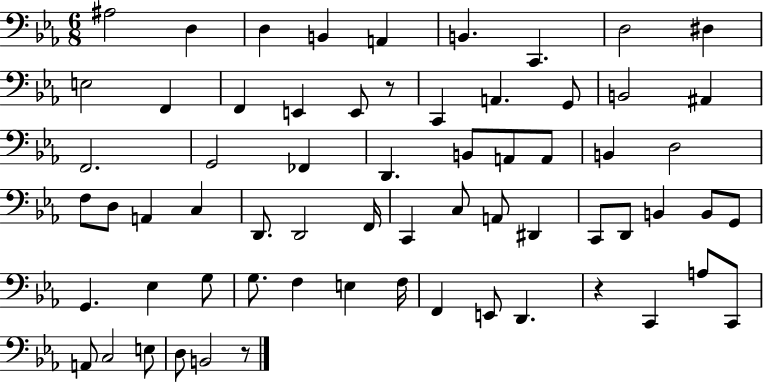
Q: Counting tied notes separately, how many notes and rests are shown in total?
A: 65